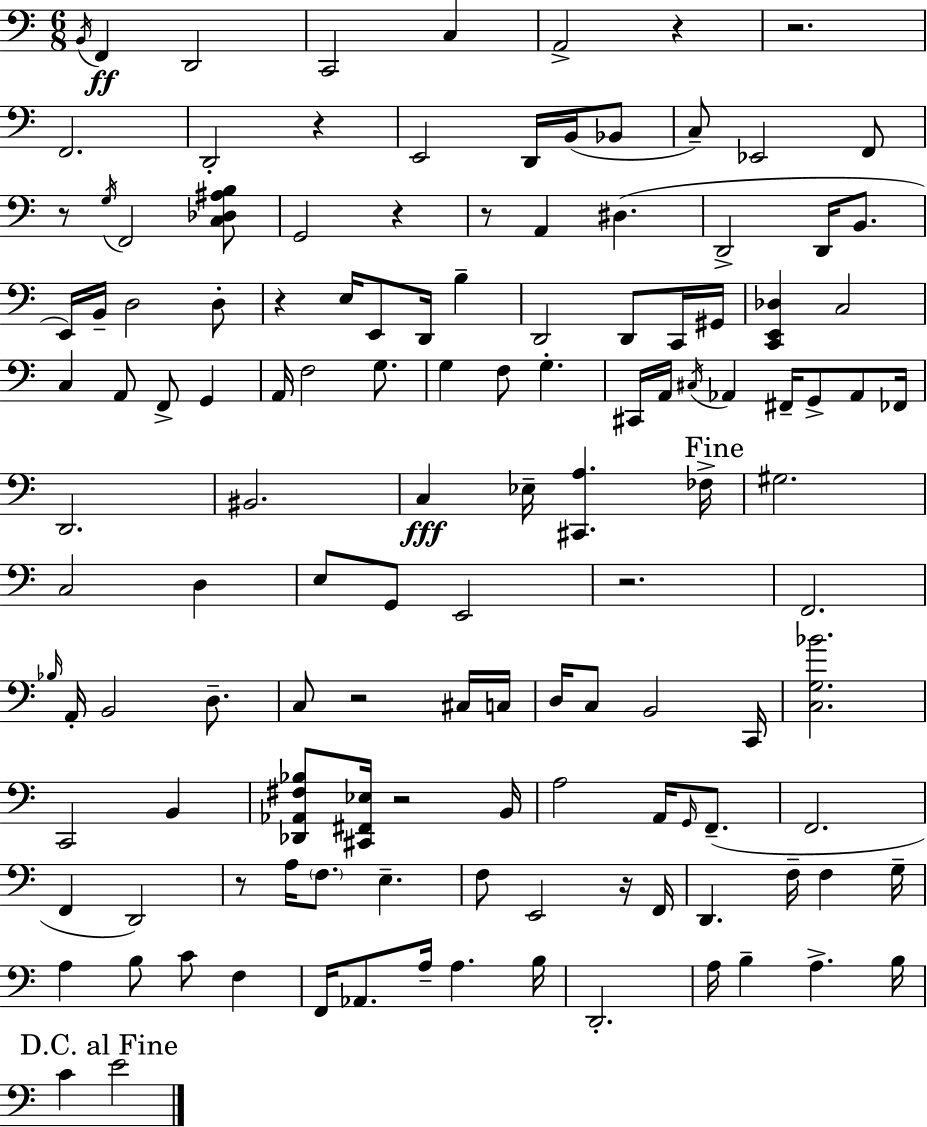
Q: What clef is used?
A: bass